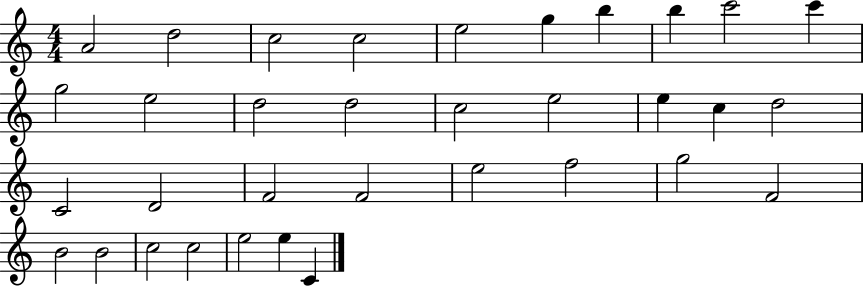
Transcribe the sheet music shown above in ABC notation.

X:1
T:
M:4/4
L:1/8
K:C
A4 d4 | c4 c4 | e4 g2 b2 | b2 c'4 c'2 |
g4 e4 | d4 d4 | c4 e4 | e2 c2 d4 |
C4 D4 | F4 F4 | e4 f4 | g4 F4 |
B4 B4 | c4 c4 | e4 e2 C2 |]